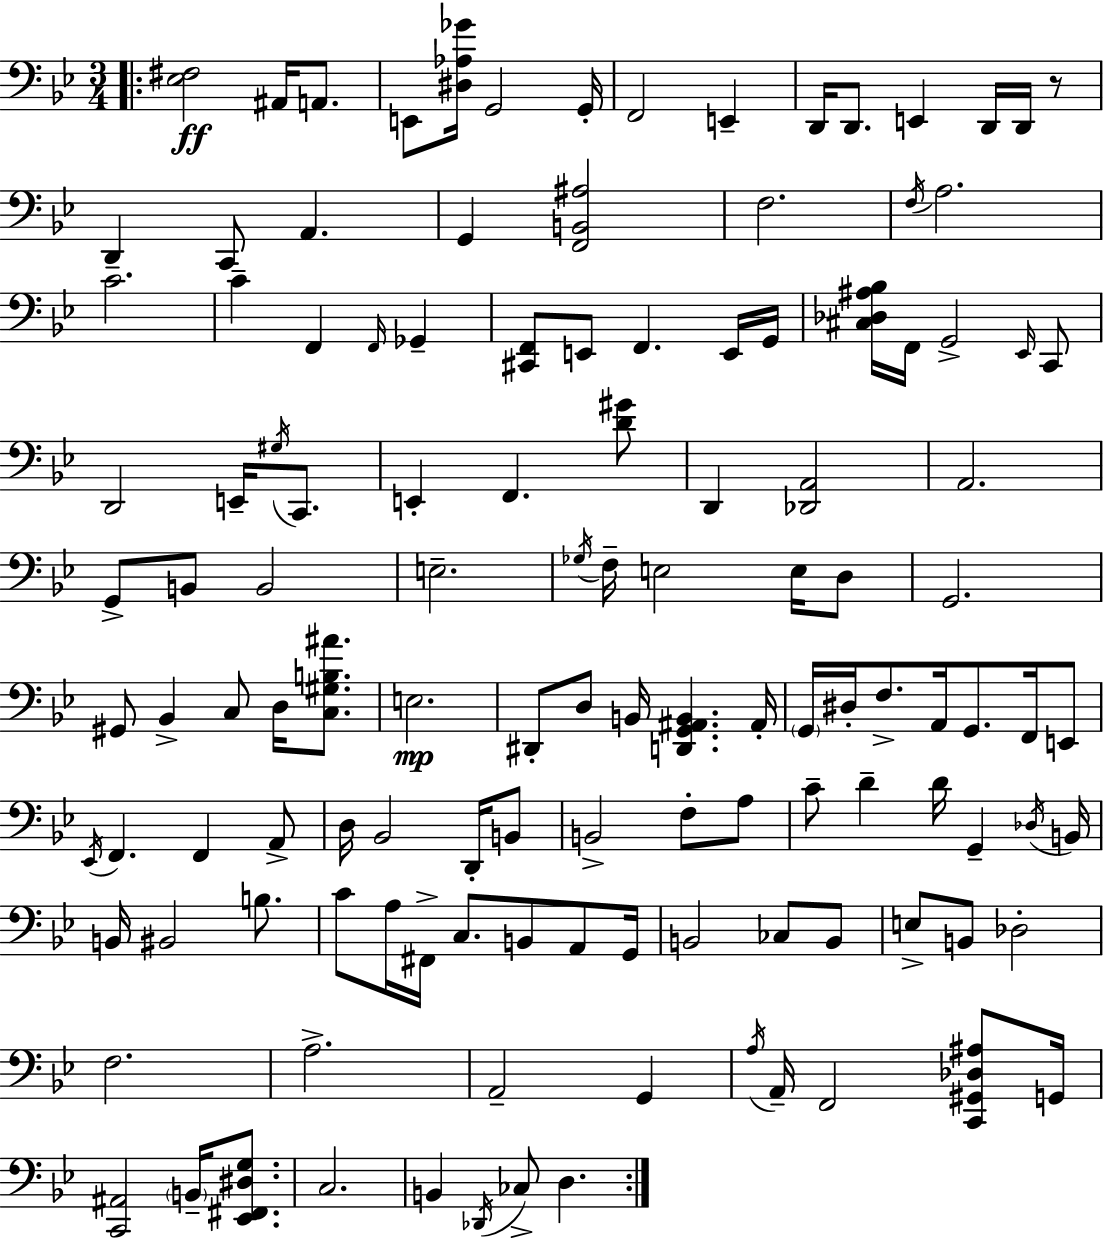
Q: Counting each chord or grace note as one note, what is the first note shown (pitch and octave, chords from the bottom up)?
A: [Eb3,F#3]